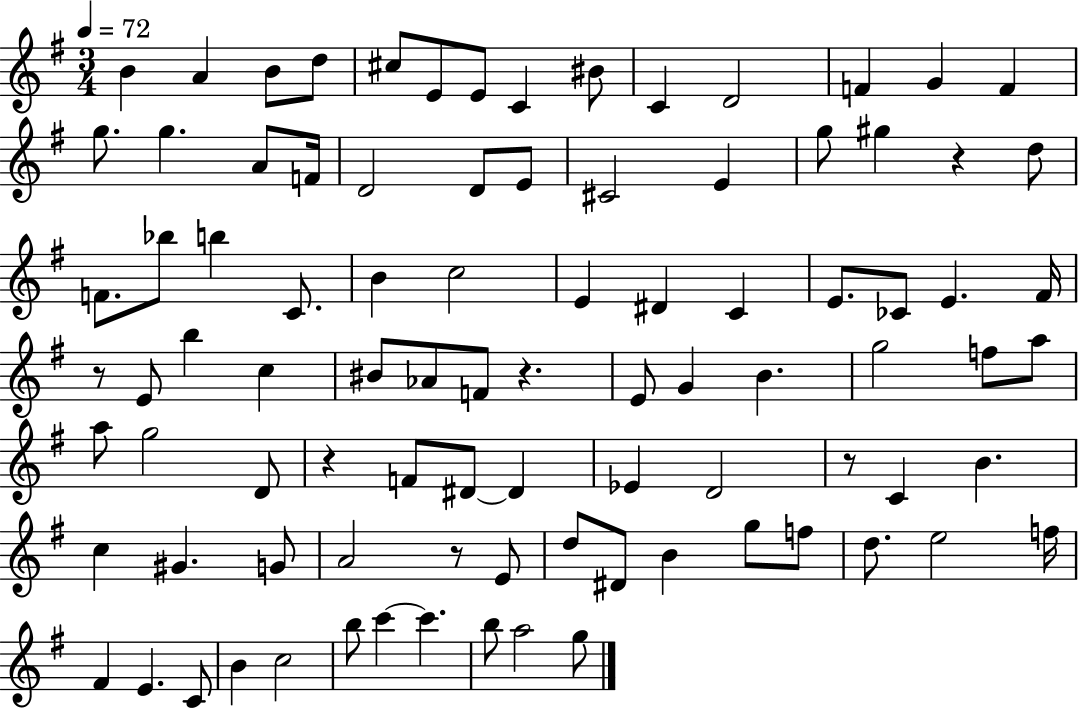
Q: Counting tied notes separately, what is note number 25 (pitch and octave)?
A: G#5